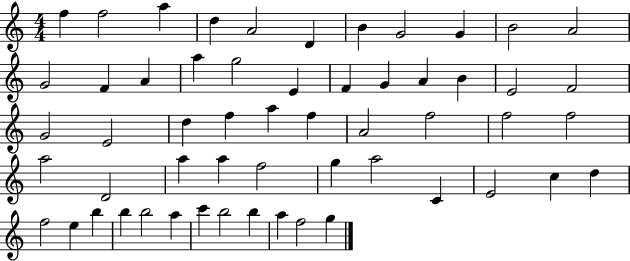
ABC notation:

X:1
T:
M:4/4
L:1/8
K:C
f2 f4 a2 | d2 A4 D2 | B2 G4 G2 | B4 A4 |
G4 F2 A2 | a2 g4 E2 | F2 G2 A2 B2 | E4 F4 |
G4 E4 | d2 f2 a2 f2 | A4 f4 | f4 f4 |
a4 D4 | a2 a2 f4 | g2 a4 C2 | E4 c2 d2 |
f4 e2 b2 | b2 b4 a2 | c'2 b4 b2 | a2 f4 g2 |]